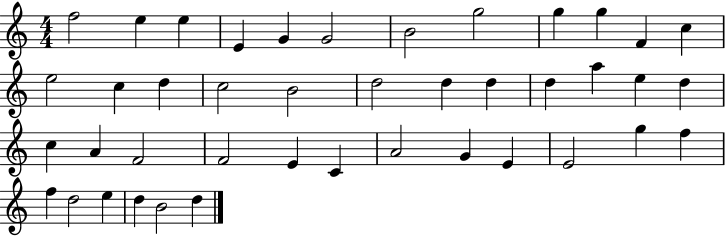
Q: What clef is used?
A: treble